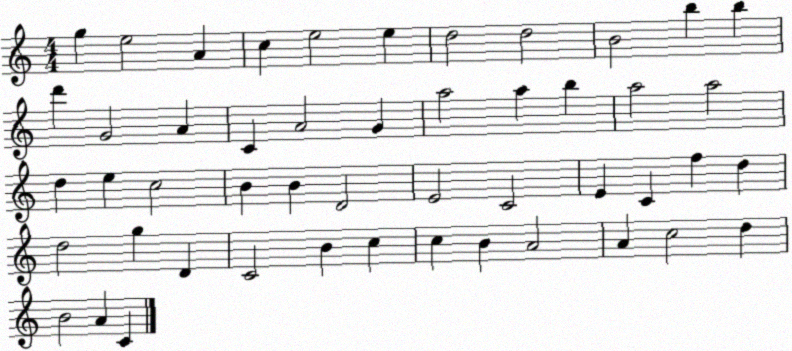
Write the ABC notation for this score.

X:1
T:
M:4/4
L:1/8
K:C
g2 e4 A2 | c2 e4 e2 | d4 d4 | B4 b2 b2 |
d'2 G4 A2 | C2 A4 G2 | a4 a2 b2 | a4 a4 |
d2 e2 c4 | B2 B2 D4 | E4 C4 | E2 C2 f2 d2 |
d4 g2 D2 | C4 B2 c2 | c2 B2 A4 | A2 c4 d2 |
B4 A2 C2 |]